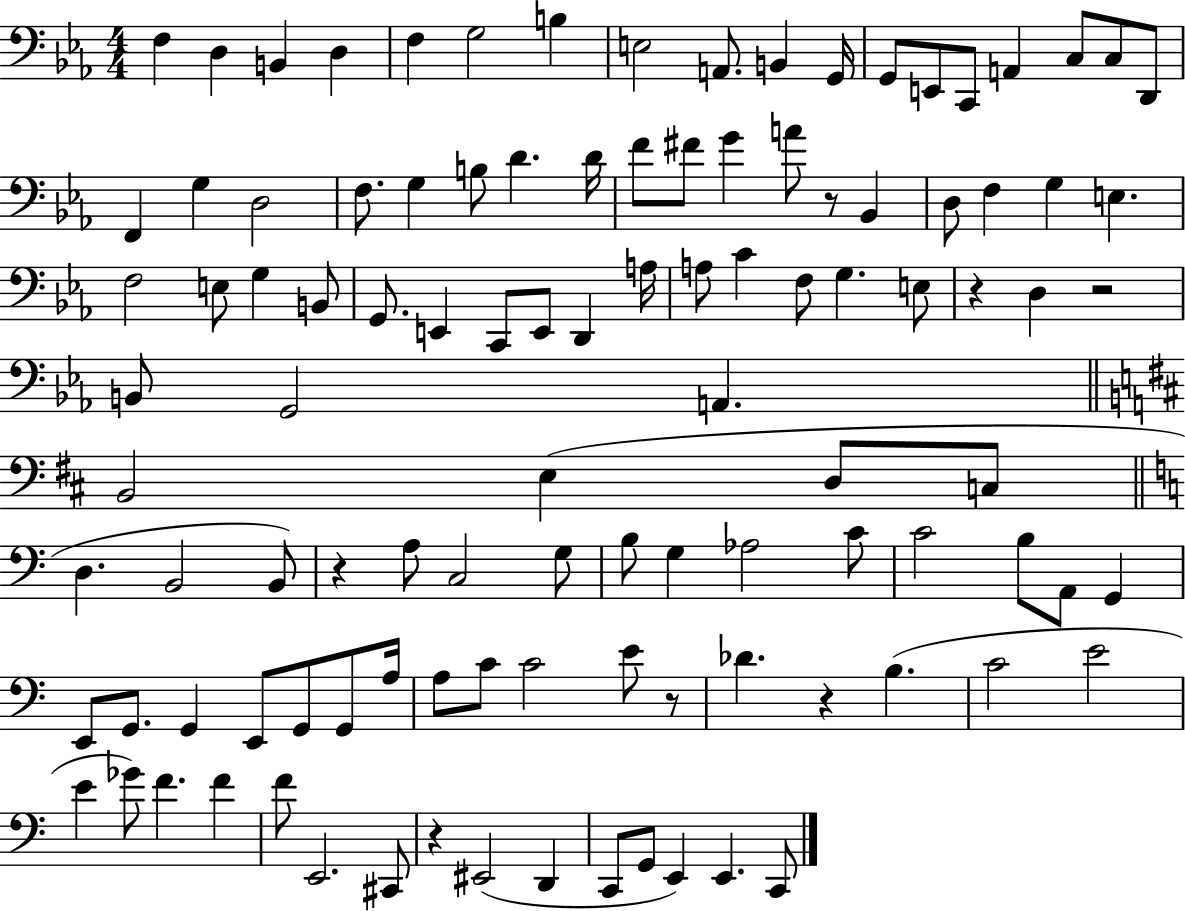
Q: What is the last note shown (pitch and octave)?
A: C2